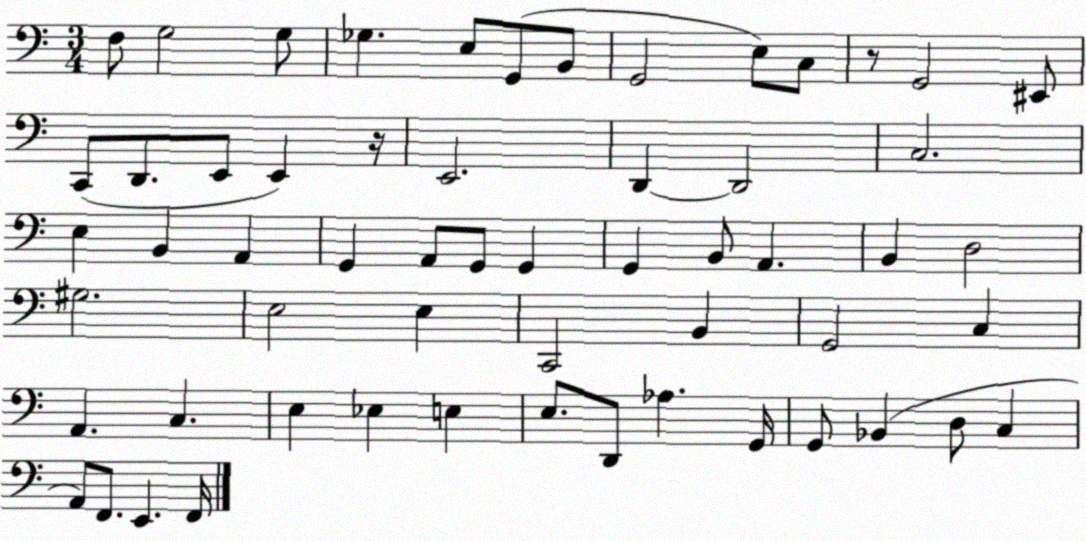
X:1
T:
M:3/4
L:1/8
K:C clef=bass
F, G,4 G, | _G,3 E, (=G,, B,, | G,,4 E,) C, | z G,,4 ^E,, |
(C,, D,,3/2 E,, E,,2) z/2 | E,,6 | D,,2- D,,4 | C,6 |
E,2 B,,2 A,,2 | G,,2 A,, G,, G,,2 | G,,2 B,, A,,3 | B,,2 D,4 |
^G,6 | E,4 E,2 | C,,4 B,,2 | G,,4 C,2 |
A,,3 C,3 | E,2 _E,2 =E,2 | E,3/2 D,, _A,3 G,,/2 | G,, (_B,,2 D, C,2 |
A,,) F,,3/2 E,,3 F,,/2 |]